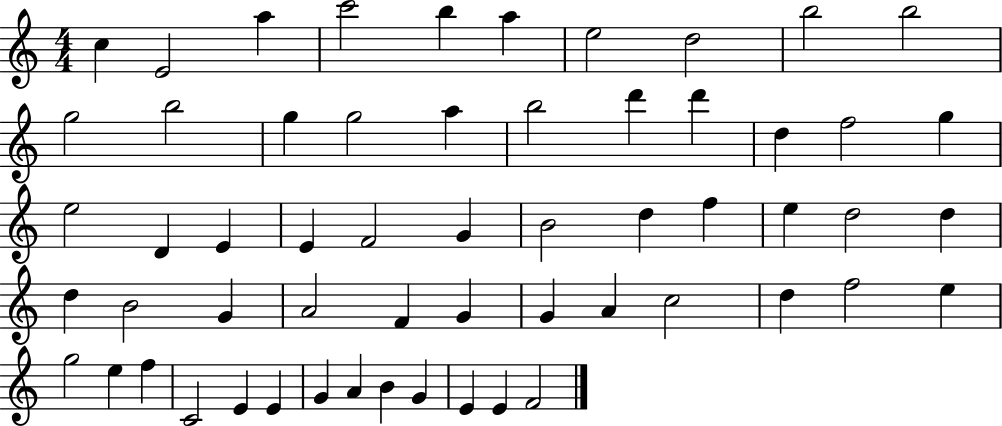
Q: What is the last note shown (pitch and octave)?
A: F4